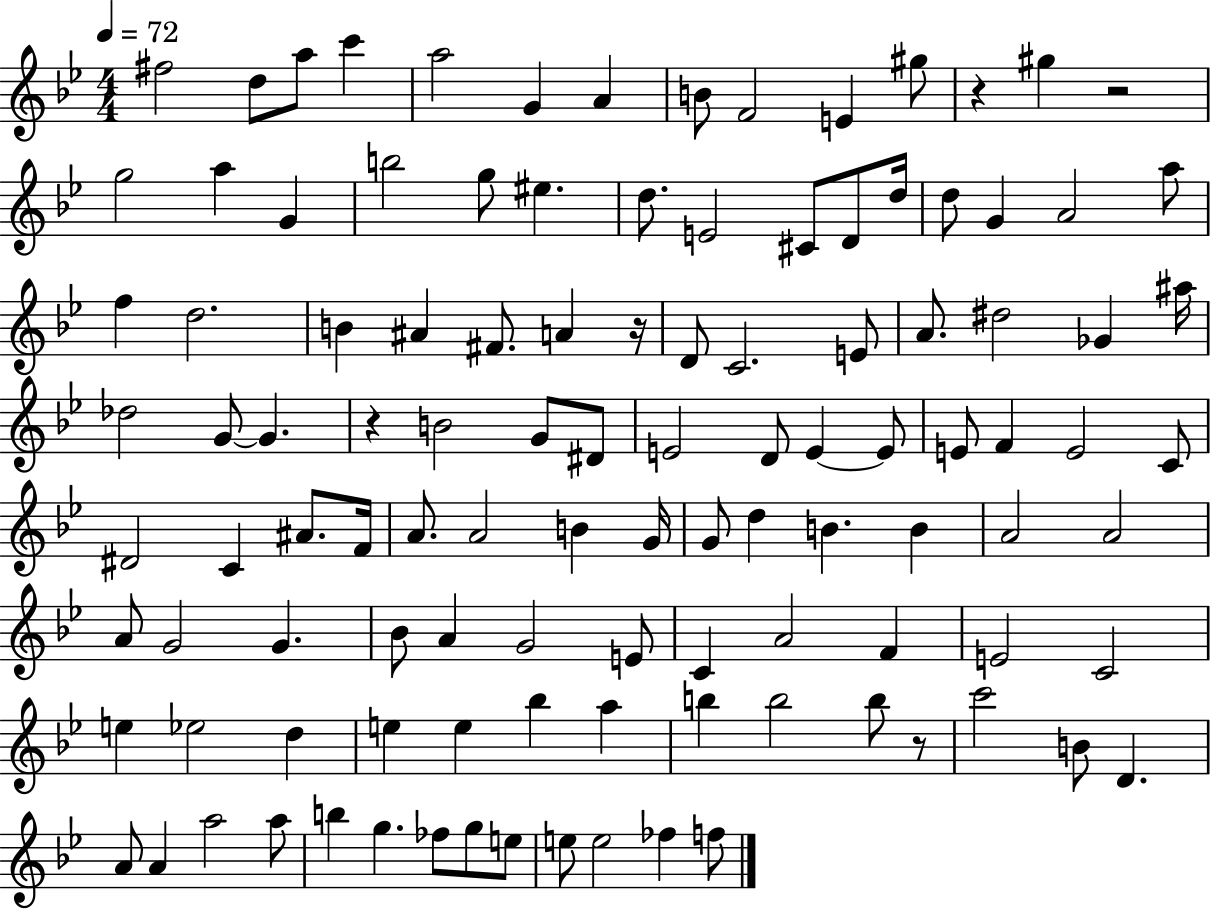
X:1
T:
M:4/4
L:1/8
Q:1/4=72
K:Bb
^f4 d a c'2 | a4 G2 A2 | =B F4 =E2 ^g | z2 ^g2 z4 |
g4 a2 G2 | =b4 g ^e3 | d3/2 =E4 ^C D d/2 | d G2 A4 a |
f2 d6 | =B2 ^A2 ^F3/2 =A2 z/2 | D C6 =E | A3/2 ^d4 _G2 ^a/2 |
_d4 G- G3 | z2 =B4 G ^D | =E4 D =E2- =E | =E F2 =E4 C |
^D4 C2 ^A3/2 F/2 | A3/2 A4 =B2 G/2 | G d2 =B3 =B2 | A4 A4 |
A G4 G3 | B A2 G4 =E | C2 A4 F2 | =E4 C4 |
=e2 _e4 d2 | =e2 =e2 b2 a2 | =b2 =b4 =b z | c'4 =B D3 |
A A2 a4 a | =b2 g3 _f g =e | =e =e4 _f2 =f |]